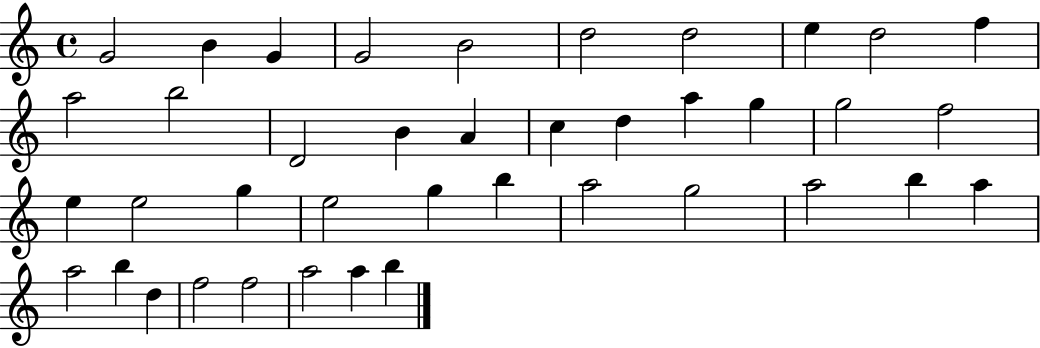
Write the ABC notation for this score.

X:1
T:
M:C
L:1/8
K:C
G4 B2 G2 | G4 B4 | d4 d4 | e2 d4 f2 |
a4 b4 | D4 B2 A2 | c2 d2 a2 g2 | g4 f4 |
e2 e4 g2 | e4 g2 b2 | a4 g4 | a4 b2 a2 |
a4 b2 d2 | f4 f4 | a4 a2 b2 |]